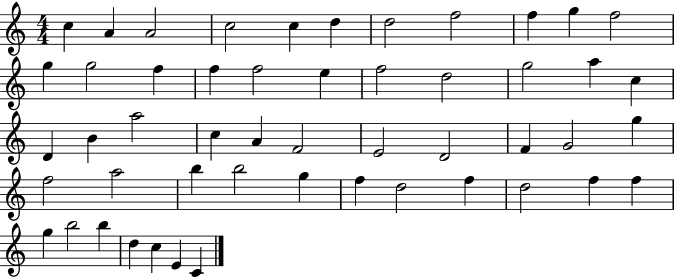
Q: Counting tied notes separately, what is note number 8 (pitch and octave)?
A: F5